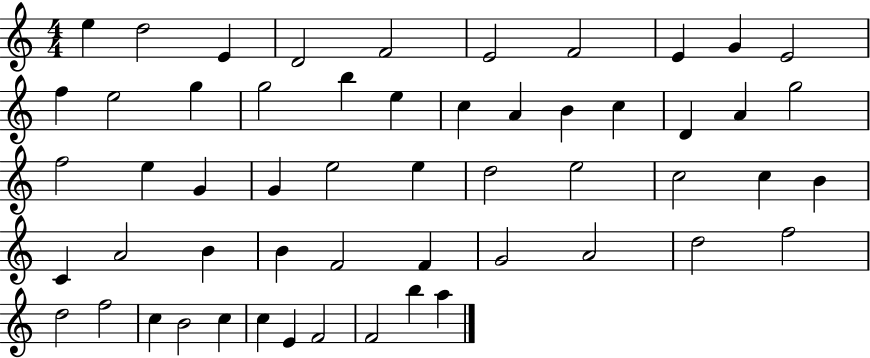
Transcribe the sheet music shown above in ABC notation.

X:1
T:
M:4/4
L:1/8
K:C
e2 d4 E2 | D4 F4 | E4 F4 | E2 G2 E4 |
f2 e4 g2 | g4 b2 e2 | c2 A2 B2 c2 | D2 A2 g4 |
f4 e2 G2 | G2 e4 e2 | d4 e4 | c4 c2 B2 |
C2 A4 B2 | B2 F4 F2 | G4 A4 | d4 f4 |
d4 f4 | c2 B4 c2 | c2 E2 F4 | F4 b2 a2 |]